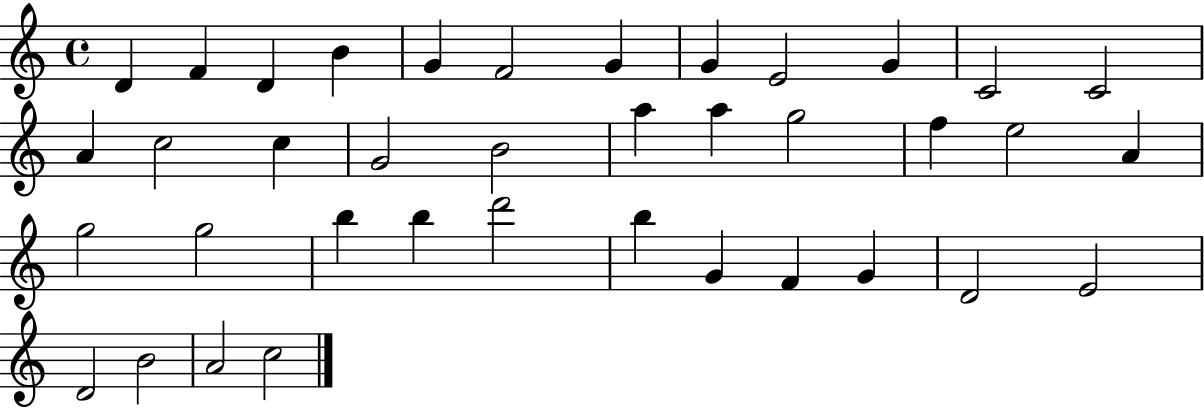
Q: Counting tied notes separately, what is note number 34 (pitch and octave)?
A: E4